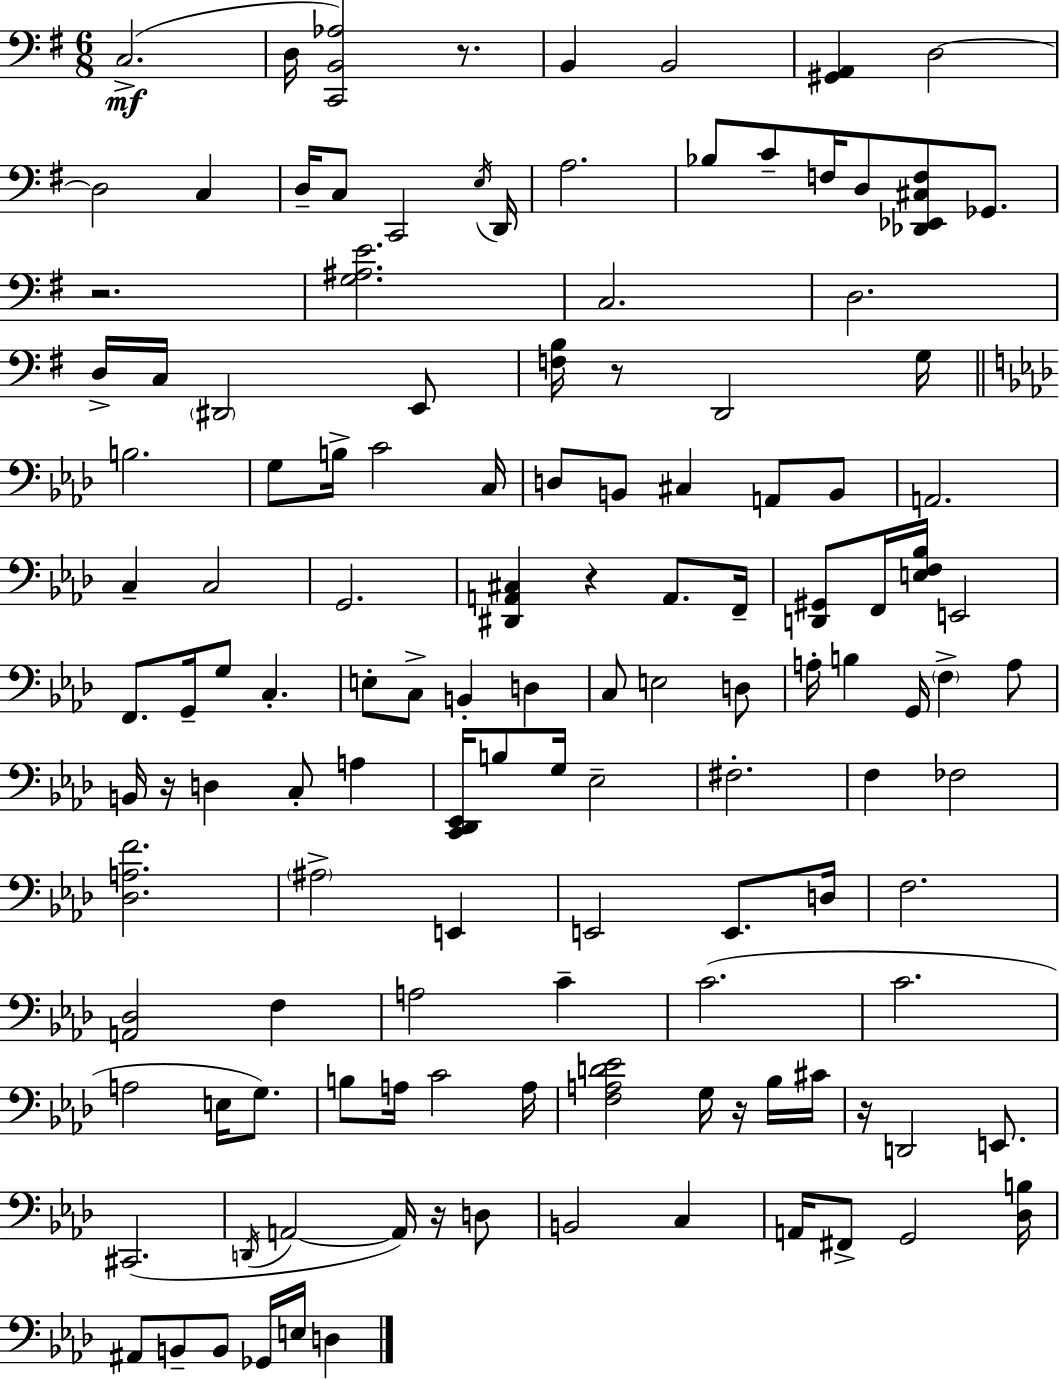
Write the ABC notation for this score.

X:1
T:
M:6/8
L:1/8
K:Em clef=bass
(!mf!!accent!C,6 | D,/2 [C,,B,,_A,]4) z3/2 | B,,2 B,,4 | [^G,,A,,]2 D,4- |
D,4 C,2 | !tenuto!D,/2 C, C,,4 {/E,/2} D,,/2 | A,6 | _B, !tenuto!C =F,/2 D, [_D,,_E,,^C,=F,] _G,,3/2 |
z6 | [G,^A,E]6 | C,6 | D,6 |
!accent!D,/2 C,/2 ^D,,4 E,, | [=F,B,]/2 z D,,4 G,/2 ||
K:Fm clef=bass
=B,6 | G, !accent!=B,/2 C4 C,/2 | =D, =B,, ^C,2 =A,, =B,, | =A,,6 |
!tenuto!C,2 C,4 | G,,6 | [^D,,=A,,^C,]2 z2 =A,,3/2 !tenuto!F,,/2 | [=D,,^G,,] F,,/2 [=E,F,B,]/2 =E,,4 |
F,,3/2 !tenuto!G,,/2 G, .C,3 | .=E, !accent!C, .=B,,2 =D,2 | C, =E,4 =D, | .=A,/2 =B,2 G,,/2 !accent!F,2 =A, |
=B,,/2 z/2 =D,2 .C, =A,2 | [C,,D,,E,,]/2 =B, G,/2 !tenuto!E,4 | .^F,6 | F,2 _F,4 |
[D,=A,F]6 | !accent!^A,4 =E,,2 | =E,,4 =E,,3/2 =D,/2 | F,6 |
[=A,,D,]4 F,2 | =A,4 !tenuto!C2 | (C6 | C6 |
=A,4 =E,/2 G,3/2) | =B, =A,/2 C4 =A,/2 | [F,=A,=DE]4 G,/2 z/2 B,/2 ^C/2 | z/2 =D,,4 =E,,3/2 |
(^C,,6 | {/=D,,/2} =A,,4- =A,,/2) z/2 =D, | =B,,4 C,2 | =A,,/2 !accent!^F,, G,,4 [D,=B,]/2 |
^A,, !tenuto!=B,, =B,, _G,,/2 =E,/2 =D,2 |]